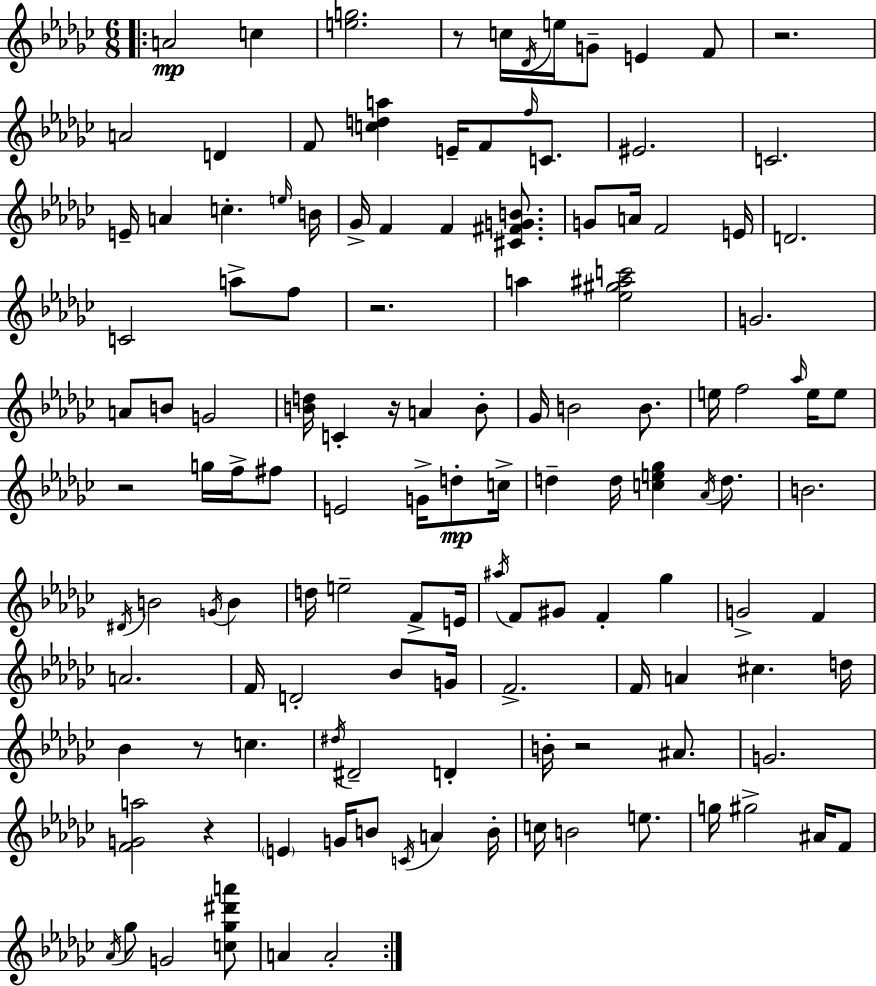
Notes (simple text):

A4/h C5/q [E5,G5]/h. R/e C5/s {Db4/s} E5/s G4/e E4/q F4/e R/h. A4/h D4/q F4/e [C5,D5,A5]/q E4/s F4/e {F5/s} C4/e. E#4/h. C4/h. E4/s A4/q C5/q. {E5/s} B4/s Gb4/s F4/q F4/q [C#4,F#4,G4,B4]/e. G4/e A4/s F4/h E4/s D4/h. C4/h A5/e F5/e R/h. A5/q [Eb5,G#5,A#5,C6]/h G4/h. A4/e B4/e G4/h [B4,D5]/s C4/q R/s A4/q B4/e Gb4/s B4/h B4/e. E5/s F5/h {Ab5/s} E5/s E5/e R/h G5/s F5/s F#5/e E4/h G4/s D5/e C5/s D5/q D5/s [C5,E5,Gb5]/q {Ab4/s} D5/e. B4/h. {D#4/s} B4/h {G4/s} B4/q D5/s E5/h F4/e E4/s {A#5/s} F4/e G#4/e F4/q Gb5/q G4/h F4/q A4/h. F4/s D4/h Bb4/e G4/s F4/h. F4/s A4/q C#5/q. D5/s Bb4/q R/e C5/q. {D#5/s} D#4/h D4/q B4/s R/h A#4/e. G4/h. [F4,G4,A5]/h R/q E4/q G4/s B4/e {C4/s} A4/q B4/s C5/s B4/h E5/e. G5/s G#5/h A#4/s F4/e {Ab4/s} Gb5/e G4/h [C5,Gb5,D#6,A6]/e A4/q A4/h